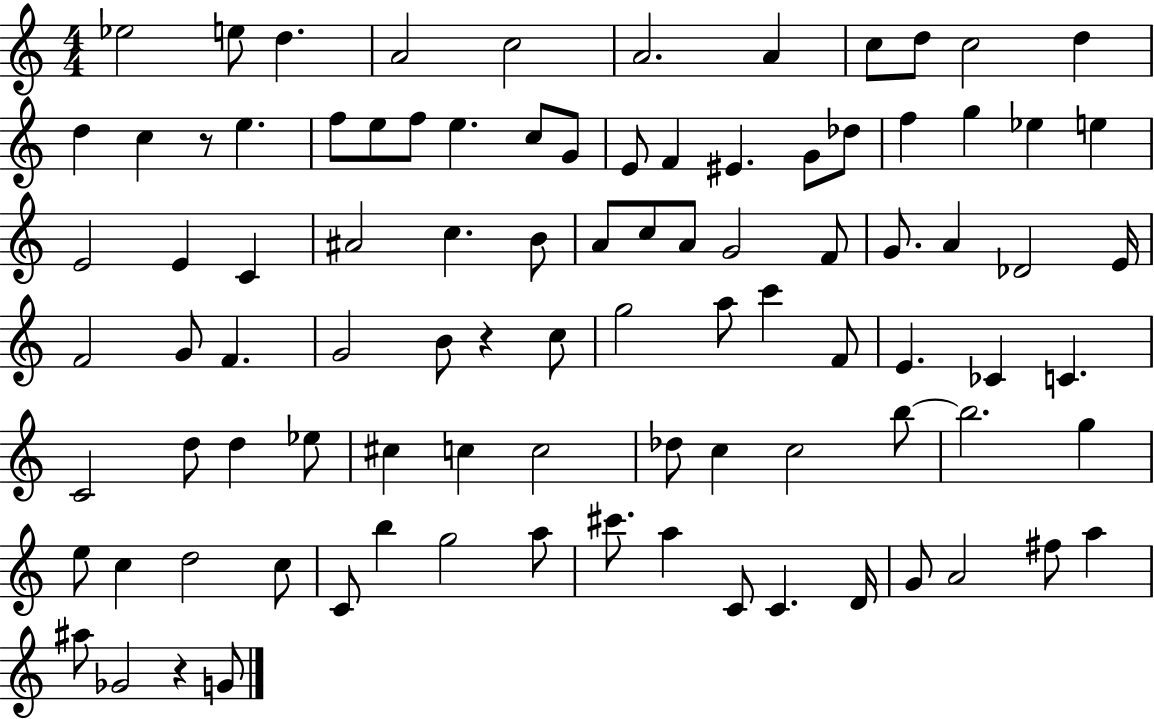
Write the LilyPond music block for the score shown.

{
  \clef treble
  \numericTimeSignature
  \time 4/4
  \key c \major
  ees''2 e''8 d''4. | a'2 c''2 | a'2. a'4 | c''8 d''8 c''2 d''4 | \break d''4 c''4 r8 e''4. | f''8 e''8 f''8 e''4. c''8 g'8 | e'8 f'4 eis'4. g'8 des''8 | f''4 g''4 ees''4 e''4 | \break e'2 e'4 c'4 | ais'2 c''4. b'8 | a'8 c''8 a'8 g'2 f'8 | g'8. a'4 des'2 e'16 | \break f'2 g'8 f'4. | g'2 b'8 r4 c''8 | g''2 a''8 c'''4 f'8 | e'4. ces'4 c'4. | \break c'2 d''8 d''4 ees''8 | cis''4 c''4 c''2 | des''8 c''4 c''2 b''8~ | b''2. g''4 | \break e''8 c''4 d''2 c''8 | c'8 b''4 g''2 a''8 | cis'''8. a''4 c'8 c'4. d'16 | g'8 a'2 fis''8 a''4 | \break ais''8 ges'2 r4 g'8 | \bar "|."
}